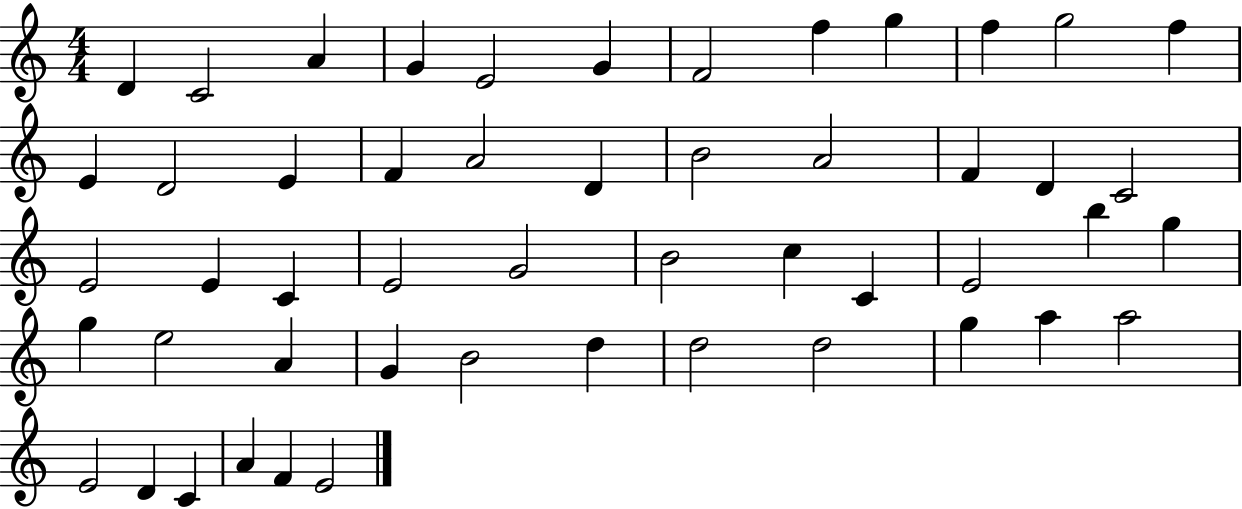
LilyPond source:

{
  \clef treble
  \numericTimeSignature
  \time 4/4
  \key c \major
  d'4 c'2 a'4 | g'4 e'2 g'4 | f'2 f''4 g''4 | f''4 g''2 f''4 | \break e'4 d'2 e'4 | f'4 a'2 d'4 | b'2 a'2 | f'4 d'4 c'2 | \break e'2 e'4 c'4 | e'2 g'2 | b'2 c''4 c'4 | e'2 b''4 g''4 | \break g''4 e''2 a'4 | g'4 b'2 d''4 | d''2 d''2 | g''4 a''4 a''2 | \break e'2 d'4 c'4 | a'4 f'4 e'2 | \bar "|."
}